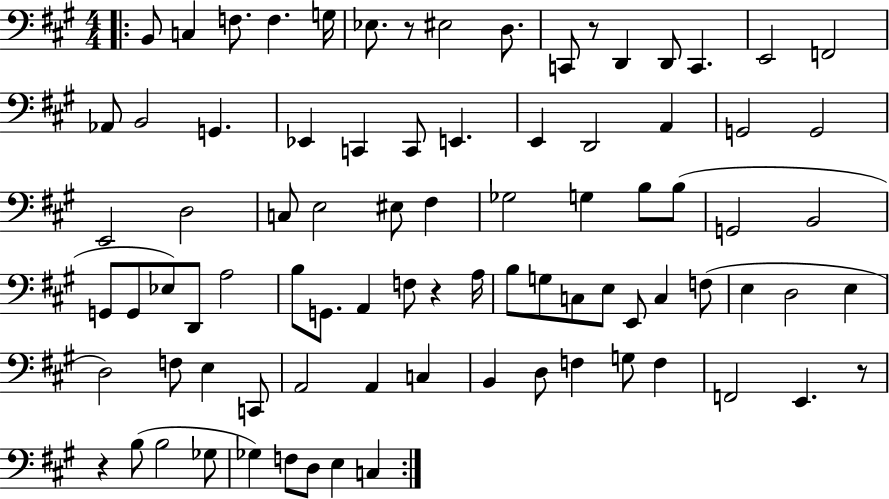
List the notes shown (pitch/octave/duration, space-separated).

B2/e C3/q F3/e. F3/q. G3/s Eb3/e. R/e E#3/h D3/e. C2/e R/e D2/q D2/e C2/q. E2/h F2/h Ab2/e B2/h G2/q. Eb2/q C2/q C2/e E2/q. E2/q D2/h A2/q G2/h G2/h E2/h D3/h C3/e E3/h E#3/e F#3/q Gb3/h G3/q B3/e B3/e G2/h B2/h G2/e G2/e Eb3/e D2/e A3/h B3/e G2/e. A2/q F3/e R/q A3/s B3/e G3/e C3/e E3/e E2/e C3/q F3/e E3/q D3/h E3/q D3/h F3/e E3/q C2/e A2/h A2/q C3/q B2/q D3/e F3/q G3/e F3/q F2/h E2/q. R/e R/q B3/e B3/h Gb3/e Gb3/q F3/e D3/e E3/q C3/q